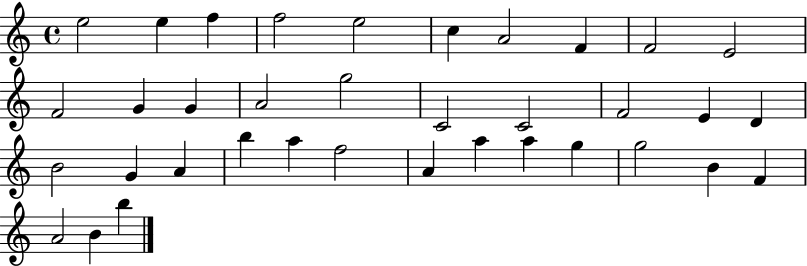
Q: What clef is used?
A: treble